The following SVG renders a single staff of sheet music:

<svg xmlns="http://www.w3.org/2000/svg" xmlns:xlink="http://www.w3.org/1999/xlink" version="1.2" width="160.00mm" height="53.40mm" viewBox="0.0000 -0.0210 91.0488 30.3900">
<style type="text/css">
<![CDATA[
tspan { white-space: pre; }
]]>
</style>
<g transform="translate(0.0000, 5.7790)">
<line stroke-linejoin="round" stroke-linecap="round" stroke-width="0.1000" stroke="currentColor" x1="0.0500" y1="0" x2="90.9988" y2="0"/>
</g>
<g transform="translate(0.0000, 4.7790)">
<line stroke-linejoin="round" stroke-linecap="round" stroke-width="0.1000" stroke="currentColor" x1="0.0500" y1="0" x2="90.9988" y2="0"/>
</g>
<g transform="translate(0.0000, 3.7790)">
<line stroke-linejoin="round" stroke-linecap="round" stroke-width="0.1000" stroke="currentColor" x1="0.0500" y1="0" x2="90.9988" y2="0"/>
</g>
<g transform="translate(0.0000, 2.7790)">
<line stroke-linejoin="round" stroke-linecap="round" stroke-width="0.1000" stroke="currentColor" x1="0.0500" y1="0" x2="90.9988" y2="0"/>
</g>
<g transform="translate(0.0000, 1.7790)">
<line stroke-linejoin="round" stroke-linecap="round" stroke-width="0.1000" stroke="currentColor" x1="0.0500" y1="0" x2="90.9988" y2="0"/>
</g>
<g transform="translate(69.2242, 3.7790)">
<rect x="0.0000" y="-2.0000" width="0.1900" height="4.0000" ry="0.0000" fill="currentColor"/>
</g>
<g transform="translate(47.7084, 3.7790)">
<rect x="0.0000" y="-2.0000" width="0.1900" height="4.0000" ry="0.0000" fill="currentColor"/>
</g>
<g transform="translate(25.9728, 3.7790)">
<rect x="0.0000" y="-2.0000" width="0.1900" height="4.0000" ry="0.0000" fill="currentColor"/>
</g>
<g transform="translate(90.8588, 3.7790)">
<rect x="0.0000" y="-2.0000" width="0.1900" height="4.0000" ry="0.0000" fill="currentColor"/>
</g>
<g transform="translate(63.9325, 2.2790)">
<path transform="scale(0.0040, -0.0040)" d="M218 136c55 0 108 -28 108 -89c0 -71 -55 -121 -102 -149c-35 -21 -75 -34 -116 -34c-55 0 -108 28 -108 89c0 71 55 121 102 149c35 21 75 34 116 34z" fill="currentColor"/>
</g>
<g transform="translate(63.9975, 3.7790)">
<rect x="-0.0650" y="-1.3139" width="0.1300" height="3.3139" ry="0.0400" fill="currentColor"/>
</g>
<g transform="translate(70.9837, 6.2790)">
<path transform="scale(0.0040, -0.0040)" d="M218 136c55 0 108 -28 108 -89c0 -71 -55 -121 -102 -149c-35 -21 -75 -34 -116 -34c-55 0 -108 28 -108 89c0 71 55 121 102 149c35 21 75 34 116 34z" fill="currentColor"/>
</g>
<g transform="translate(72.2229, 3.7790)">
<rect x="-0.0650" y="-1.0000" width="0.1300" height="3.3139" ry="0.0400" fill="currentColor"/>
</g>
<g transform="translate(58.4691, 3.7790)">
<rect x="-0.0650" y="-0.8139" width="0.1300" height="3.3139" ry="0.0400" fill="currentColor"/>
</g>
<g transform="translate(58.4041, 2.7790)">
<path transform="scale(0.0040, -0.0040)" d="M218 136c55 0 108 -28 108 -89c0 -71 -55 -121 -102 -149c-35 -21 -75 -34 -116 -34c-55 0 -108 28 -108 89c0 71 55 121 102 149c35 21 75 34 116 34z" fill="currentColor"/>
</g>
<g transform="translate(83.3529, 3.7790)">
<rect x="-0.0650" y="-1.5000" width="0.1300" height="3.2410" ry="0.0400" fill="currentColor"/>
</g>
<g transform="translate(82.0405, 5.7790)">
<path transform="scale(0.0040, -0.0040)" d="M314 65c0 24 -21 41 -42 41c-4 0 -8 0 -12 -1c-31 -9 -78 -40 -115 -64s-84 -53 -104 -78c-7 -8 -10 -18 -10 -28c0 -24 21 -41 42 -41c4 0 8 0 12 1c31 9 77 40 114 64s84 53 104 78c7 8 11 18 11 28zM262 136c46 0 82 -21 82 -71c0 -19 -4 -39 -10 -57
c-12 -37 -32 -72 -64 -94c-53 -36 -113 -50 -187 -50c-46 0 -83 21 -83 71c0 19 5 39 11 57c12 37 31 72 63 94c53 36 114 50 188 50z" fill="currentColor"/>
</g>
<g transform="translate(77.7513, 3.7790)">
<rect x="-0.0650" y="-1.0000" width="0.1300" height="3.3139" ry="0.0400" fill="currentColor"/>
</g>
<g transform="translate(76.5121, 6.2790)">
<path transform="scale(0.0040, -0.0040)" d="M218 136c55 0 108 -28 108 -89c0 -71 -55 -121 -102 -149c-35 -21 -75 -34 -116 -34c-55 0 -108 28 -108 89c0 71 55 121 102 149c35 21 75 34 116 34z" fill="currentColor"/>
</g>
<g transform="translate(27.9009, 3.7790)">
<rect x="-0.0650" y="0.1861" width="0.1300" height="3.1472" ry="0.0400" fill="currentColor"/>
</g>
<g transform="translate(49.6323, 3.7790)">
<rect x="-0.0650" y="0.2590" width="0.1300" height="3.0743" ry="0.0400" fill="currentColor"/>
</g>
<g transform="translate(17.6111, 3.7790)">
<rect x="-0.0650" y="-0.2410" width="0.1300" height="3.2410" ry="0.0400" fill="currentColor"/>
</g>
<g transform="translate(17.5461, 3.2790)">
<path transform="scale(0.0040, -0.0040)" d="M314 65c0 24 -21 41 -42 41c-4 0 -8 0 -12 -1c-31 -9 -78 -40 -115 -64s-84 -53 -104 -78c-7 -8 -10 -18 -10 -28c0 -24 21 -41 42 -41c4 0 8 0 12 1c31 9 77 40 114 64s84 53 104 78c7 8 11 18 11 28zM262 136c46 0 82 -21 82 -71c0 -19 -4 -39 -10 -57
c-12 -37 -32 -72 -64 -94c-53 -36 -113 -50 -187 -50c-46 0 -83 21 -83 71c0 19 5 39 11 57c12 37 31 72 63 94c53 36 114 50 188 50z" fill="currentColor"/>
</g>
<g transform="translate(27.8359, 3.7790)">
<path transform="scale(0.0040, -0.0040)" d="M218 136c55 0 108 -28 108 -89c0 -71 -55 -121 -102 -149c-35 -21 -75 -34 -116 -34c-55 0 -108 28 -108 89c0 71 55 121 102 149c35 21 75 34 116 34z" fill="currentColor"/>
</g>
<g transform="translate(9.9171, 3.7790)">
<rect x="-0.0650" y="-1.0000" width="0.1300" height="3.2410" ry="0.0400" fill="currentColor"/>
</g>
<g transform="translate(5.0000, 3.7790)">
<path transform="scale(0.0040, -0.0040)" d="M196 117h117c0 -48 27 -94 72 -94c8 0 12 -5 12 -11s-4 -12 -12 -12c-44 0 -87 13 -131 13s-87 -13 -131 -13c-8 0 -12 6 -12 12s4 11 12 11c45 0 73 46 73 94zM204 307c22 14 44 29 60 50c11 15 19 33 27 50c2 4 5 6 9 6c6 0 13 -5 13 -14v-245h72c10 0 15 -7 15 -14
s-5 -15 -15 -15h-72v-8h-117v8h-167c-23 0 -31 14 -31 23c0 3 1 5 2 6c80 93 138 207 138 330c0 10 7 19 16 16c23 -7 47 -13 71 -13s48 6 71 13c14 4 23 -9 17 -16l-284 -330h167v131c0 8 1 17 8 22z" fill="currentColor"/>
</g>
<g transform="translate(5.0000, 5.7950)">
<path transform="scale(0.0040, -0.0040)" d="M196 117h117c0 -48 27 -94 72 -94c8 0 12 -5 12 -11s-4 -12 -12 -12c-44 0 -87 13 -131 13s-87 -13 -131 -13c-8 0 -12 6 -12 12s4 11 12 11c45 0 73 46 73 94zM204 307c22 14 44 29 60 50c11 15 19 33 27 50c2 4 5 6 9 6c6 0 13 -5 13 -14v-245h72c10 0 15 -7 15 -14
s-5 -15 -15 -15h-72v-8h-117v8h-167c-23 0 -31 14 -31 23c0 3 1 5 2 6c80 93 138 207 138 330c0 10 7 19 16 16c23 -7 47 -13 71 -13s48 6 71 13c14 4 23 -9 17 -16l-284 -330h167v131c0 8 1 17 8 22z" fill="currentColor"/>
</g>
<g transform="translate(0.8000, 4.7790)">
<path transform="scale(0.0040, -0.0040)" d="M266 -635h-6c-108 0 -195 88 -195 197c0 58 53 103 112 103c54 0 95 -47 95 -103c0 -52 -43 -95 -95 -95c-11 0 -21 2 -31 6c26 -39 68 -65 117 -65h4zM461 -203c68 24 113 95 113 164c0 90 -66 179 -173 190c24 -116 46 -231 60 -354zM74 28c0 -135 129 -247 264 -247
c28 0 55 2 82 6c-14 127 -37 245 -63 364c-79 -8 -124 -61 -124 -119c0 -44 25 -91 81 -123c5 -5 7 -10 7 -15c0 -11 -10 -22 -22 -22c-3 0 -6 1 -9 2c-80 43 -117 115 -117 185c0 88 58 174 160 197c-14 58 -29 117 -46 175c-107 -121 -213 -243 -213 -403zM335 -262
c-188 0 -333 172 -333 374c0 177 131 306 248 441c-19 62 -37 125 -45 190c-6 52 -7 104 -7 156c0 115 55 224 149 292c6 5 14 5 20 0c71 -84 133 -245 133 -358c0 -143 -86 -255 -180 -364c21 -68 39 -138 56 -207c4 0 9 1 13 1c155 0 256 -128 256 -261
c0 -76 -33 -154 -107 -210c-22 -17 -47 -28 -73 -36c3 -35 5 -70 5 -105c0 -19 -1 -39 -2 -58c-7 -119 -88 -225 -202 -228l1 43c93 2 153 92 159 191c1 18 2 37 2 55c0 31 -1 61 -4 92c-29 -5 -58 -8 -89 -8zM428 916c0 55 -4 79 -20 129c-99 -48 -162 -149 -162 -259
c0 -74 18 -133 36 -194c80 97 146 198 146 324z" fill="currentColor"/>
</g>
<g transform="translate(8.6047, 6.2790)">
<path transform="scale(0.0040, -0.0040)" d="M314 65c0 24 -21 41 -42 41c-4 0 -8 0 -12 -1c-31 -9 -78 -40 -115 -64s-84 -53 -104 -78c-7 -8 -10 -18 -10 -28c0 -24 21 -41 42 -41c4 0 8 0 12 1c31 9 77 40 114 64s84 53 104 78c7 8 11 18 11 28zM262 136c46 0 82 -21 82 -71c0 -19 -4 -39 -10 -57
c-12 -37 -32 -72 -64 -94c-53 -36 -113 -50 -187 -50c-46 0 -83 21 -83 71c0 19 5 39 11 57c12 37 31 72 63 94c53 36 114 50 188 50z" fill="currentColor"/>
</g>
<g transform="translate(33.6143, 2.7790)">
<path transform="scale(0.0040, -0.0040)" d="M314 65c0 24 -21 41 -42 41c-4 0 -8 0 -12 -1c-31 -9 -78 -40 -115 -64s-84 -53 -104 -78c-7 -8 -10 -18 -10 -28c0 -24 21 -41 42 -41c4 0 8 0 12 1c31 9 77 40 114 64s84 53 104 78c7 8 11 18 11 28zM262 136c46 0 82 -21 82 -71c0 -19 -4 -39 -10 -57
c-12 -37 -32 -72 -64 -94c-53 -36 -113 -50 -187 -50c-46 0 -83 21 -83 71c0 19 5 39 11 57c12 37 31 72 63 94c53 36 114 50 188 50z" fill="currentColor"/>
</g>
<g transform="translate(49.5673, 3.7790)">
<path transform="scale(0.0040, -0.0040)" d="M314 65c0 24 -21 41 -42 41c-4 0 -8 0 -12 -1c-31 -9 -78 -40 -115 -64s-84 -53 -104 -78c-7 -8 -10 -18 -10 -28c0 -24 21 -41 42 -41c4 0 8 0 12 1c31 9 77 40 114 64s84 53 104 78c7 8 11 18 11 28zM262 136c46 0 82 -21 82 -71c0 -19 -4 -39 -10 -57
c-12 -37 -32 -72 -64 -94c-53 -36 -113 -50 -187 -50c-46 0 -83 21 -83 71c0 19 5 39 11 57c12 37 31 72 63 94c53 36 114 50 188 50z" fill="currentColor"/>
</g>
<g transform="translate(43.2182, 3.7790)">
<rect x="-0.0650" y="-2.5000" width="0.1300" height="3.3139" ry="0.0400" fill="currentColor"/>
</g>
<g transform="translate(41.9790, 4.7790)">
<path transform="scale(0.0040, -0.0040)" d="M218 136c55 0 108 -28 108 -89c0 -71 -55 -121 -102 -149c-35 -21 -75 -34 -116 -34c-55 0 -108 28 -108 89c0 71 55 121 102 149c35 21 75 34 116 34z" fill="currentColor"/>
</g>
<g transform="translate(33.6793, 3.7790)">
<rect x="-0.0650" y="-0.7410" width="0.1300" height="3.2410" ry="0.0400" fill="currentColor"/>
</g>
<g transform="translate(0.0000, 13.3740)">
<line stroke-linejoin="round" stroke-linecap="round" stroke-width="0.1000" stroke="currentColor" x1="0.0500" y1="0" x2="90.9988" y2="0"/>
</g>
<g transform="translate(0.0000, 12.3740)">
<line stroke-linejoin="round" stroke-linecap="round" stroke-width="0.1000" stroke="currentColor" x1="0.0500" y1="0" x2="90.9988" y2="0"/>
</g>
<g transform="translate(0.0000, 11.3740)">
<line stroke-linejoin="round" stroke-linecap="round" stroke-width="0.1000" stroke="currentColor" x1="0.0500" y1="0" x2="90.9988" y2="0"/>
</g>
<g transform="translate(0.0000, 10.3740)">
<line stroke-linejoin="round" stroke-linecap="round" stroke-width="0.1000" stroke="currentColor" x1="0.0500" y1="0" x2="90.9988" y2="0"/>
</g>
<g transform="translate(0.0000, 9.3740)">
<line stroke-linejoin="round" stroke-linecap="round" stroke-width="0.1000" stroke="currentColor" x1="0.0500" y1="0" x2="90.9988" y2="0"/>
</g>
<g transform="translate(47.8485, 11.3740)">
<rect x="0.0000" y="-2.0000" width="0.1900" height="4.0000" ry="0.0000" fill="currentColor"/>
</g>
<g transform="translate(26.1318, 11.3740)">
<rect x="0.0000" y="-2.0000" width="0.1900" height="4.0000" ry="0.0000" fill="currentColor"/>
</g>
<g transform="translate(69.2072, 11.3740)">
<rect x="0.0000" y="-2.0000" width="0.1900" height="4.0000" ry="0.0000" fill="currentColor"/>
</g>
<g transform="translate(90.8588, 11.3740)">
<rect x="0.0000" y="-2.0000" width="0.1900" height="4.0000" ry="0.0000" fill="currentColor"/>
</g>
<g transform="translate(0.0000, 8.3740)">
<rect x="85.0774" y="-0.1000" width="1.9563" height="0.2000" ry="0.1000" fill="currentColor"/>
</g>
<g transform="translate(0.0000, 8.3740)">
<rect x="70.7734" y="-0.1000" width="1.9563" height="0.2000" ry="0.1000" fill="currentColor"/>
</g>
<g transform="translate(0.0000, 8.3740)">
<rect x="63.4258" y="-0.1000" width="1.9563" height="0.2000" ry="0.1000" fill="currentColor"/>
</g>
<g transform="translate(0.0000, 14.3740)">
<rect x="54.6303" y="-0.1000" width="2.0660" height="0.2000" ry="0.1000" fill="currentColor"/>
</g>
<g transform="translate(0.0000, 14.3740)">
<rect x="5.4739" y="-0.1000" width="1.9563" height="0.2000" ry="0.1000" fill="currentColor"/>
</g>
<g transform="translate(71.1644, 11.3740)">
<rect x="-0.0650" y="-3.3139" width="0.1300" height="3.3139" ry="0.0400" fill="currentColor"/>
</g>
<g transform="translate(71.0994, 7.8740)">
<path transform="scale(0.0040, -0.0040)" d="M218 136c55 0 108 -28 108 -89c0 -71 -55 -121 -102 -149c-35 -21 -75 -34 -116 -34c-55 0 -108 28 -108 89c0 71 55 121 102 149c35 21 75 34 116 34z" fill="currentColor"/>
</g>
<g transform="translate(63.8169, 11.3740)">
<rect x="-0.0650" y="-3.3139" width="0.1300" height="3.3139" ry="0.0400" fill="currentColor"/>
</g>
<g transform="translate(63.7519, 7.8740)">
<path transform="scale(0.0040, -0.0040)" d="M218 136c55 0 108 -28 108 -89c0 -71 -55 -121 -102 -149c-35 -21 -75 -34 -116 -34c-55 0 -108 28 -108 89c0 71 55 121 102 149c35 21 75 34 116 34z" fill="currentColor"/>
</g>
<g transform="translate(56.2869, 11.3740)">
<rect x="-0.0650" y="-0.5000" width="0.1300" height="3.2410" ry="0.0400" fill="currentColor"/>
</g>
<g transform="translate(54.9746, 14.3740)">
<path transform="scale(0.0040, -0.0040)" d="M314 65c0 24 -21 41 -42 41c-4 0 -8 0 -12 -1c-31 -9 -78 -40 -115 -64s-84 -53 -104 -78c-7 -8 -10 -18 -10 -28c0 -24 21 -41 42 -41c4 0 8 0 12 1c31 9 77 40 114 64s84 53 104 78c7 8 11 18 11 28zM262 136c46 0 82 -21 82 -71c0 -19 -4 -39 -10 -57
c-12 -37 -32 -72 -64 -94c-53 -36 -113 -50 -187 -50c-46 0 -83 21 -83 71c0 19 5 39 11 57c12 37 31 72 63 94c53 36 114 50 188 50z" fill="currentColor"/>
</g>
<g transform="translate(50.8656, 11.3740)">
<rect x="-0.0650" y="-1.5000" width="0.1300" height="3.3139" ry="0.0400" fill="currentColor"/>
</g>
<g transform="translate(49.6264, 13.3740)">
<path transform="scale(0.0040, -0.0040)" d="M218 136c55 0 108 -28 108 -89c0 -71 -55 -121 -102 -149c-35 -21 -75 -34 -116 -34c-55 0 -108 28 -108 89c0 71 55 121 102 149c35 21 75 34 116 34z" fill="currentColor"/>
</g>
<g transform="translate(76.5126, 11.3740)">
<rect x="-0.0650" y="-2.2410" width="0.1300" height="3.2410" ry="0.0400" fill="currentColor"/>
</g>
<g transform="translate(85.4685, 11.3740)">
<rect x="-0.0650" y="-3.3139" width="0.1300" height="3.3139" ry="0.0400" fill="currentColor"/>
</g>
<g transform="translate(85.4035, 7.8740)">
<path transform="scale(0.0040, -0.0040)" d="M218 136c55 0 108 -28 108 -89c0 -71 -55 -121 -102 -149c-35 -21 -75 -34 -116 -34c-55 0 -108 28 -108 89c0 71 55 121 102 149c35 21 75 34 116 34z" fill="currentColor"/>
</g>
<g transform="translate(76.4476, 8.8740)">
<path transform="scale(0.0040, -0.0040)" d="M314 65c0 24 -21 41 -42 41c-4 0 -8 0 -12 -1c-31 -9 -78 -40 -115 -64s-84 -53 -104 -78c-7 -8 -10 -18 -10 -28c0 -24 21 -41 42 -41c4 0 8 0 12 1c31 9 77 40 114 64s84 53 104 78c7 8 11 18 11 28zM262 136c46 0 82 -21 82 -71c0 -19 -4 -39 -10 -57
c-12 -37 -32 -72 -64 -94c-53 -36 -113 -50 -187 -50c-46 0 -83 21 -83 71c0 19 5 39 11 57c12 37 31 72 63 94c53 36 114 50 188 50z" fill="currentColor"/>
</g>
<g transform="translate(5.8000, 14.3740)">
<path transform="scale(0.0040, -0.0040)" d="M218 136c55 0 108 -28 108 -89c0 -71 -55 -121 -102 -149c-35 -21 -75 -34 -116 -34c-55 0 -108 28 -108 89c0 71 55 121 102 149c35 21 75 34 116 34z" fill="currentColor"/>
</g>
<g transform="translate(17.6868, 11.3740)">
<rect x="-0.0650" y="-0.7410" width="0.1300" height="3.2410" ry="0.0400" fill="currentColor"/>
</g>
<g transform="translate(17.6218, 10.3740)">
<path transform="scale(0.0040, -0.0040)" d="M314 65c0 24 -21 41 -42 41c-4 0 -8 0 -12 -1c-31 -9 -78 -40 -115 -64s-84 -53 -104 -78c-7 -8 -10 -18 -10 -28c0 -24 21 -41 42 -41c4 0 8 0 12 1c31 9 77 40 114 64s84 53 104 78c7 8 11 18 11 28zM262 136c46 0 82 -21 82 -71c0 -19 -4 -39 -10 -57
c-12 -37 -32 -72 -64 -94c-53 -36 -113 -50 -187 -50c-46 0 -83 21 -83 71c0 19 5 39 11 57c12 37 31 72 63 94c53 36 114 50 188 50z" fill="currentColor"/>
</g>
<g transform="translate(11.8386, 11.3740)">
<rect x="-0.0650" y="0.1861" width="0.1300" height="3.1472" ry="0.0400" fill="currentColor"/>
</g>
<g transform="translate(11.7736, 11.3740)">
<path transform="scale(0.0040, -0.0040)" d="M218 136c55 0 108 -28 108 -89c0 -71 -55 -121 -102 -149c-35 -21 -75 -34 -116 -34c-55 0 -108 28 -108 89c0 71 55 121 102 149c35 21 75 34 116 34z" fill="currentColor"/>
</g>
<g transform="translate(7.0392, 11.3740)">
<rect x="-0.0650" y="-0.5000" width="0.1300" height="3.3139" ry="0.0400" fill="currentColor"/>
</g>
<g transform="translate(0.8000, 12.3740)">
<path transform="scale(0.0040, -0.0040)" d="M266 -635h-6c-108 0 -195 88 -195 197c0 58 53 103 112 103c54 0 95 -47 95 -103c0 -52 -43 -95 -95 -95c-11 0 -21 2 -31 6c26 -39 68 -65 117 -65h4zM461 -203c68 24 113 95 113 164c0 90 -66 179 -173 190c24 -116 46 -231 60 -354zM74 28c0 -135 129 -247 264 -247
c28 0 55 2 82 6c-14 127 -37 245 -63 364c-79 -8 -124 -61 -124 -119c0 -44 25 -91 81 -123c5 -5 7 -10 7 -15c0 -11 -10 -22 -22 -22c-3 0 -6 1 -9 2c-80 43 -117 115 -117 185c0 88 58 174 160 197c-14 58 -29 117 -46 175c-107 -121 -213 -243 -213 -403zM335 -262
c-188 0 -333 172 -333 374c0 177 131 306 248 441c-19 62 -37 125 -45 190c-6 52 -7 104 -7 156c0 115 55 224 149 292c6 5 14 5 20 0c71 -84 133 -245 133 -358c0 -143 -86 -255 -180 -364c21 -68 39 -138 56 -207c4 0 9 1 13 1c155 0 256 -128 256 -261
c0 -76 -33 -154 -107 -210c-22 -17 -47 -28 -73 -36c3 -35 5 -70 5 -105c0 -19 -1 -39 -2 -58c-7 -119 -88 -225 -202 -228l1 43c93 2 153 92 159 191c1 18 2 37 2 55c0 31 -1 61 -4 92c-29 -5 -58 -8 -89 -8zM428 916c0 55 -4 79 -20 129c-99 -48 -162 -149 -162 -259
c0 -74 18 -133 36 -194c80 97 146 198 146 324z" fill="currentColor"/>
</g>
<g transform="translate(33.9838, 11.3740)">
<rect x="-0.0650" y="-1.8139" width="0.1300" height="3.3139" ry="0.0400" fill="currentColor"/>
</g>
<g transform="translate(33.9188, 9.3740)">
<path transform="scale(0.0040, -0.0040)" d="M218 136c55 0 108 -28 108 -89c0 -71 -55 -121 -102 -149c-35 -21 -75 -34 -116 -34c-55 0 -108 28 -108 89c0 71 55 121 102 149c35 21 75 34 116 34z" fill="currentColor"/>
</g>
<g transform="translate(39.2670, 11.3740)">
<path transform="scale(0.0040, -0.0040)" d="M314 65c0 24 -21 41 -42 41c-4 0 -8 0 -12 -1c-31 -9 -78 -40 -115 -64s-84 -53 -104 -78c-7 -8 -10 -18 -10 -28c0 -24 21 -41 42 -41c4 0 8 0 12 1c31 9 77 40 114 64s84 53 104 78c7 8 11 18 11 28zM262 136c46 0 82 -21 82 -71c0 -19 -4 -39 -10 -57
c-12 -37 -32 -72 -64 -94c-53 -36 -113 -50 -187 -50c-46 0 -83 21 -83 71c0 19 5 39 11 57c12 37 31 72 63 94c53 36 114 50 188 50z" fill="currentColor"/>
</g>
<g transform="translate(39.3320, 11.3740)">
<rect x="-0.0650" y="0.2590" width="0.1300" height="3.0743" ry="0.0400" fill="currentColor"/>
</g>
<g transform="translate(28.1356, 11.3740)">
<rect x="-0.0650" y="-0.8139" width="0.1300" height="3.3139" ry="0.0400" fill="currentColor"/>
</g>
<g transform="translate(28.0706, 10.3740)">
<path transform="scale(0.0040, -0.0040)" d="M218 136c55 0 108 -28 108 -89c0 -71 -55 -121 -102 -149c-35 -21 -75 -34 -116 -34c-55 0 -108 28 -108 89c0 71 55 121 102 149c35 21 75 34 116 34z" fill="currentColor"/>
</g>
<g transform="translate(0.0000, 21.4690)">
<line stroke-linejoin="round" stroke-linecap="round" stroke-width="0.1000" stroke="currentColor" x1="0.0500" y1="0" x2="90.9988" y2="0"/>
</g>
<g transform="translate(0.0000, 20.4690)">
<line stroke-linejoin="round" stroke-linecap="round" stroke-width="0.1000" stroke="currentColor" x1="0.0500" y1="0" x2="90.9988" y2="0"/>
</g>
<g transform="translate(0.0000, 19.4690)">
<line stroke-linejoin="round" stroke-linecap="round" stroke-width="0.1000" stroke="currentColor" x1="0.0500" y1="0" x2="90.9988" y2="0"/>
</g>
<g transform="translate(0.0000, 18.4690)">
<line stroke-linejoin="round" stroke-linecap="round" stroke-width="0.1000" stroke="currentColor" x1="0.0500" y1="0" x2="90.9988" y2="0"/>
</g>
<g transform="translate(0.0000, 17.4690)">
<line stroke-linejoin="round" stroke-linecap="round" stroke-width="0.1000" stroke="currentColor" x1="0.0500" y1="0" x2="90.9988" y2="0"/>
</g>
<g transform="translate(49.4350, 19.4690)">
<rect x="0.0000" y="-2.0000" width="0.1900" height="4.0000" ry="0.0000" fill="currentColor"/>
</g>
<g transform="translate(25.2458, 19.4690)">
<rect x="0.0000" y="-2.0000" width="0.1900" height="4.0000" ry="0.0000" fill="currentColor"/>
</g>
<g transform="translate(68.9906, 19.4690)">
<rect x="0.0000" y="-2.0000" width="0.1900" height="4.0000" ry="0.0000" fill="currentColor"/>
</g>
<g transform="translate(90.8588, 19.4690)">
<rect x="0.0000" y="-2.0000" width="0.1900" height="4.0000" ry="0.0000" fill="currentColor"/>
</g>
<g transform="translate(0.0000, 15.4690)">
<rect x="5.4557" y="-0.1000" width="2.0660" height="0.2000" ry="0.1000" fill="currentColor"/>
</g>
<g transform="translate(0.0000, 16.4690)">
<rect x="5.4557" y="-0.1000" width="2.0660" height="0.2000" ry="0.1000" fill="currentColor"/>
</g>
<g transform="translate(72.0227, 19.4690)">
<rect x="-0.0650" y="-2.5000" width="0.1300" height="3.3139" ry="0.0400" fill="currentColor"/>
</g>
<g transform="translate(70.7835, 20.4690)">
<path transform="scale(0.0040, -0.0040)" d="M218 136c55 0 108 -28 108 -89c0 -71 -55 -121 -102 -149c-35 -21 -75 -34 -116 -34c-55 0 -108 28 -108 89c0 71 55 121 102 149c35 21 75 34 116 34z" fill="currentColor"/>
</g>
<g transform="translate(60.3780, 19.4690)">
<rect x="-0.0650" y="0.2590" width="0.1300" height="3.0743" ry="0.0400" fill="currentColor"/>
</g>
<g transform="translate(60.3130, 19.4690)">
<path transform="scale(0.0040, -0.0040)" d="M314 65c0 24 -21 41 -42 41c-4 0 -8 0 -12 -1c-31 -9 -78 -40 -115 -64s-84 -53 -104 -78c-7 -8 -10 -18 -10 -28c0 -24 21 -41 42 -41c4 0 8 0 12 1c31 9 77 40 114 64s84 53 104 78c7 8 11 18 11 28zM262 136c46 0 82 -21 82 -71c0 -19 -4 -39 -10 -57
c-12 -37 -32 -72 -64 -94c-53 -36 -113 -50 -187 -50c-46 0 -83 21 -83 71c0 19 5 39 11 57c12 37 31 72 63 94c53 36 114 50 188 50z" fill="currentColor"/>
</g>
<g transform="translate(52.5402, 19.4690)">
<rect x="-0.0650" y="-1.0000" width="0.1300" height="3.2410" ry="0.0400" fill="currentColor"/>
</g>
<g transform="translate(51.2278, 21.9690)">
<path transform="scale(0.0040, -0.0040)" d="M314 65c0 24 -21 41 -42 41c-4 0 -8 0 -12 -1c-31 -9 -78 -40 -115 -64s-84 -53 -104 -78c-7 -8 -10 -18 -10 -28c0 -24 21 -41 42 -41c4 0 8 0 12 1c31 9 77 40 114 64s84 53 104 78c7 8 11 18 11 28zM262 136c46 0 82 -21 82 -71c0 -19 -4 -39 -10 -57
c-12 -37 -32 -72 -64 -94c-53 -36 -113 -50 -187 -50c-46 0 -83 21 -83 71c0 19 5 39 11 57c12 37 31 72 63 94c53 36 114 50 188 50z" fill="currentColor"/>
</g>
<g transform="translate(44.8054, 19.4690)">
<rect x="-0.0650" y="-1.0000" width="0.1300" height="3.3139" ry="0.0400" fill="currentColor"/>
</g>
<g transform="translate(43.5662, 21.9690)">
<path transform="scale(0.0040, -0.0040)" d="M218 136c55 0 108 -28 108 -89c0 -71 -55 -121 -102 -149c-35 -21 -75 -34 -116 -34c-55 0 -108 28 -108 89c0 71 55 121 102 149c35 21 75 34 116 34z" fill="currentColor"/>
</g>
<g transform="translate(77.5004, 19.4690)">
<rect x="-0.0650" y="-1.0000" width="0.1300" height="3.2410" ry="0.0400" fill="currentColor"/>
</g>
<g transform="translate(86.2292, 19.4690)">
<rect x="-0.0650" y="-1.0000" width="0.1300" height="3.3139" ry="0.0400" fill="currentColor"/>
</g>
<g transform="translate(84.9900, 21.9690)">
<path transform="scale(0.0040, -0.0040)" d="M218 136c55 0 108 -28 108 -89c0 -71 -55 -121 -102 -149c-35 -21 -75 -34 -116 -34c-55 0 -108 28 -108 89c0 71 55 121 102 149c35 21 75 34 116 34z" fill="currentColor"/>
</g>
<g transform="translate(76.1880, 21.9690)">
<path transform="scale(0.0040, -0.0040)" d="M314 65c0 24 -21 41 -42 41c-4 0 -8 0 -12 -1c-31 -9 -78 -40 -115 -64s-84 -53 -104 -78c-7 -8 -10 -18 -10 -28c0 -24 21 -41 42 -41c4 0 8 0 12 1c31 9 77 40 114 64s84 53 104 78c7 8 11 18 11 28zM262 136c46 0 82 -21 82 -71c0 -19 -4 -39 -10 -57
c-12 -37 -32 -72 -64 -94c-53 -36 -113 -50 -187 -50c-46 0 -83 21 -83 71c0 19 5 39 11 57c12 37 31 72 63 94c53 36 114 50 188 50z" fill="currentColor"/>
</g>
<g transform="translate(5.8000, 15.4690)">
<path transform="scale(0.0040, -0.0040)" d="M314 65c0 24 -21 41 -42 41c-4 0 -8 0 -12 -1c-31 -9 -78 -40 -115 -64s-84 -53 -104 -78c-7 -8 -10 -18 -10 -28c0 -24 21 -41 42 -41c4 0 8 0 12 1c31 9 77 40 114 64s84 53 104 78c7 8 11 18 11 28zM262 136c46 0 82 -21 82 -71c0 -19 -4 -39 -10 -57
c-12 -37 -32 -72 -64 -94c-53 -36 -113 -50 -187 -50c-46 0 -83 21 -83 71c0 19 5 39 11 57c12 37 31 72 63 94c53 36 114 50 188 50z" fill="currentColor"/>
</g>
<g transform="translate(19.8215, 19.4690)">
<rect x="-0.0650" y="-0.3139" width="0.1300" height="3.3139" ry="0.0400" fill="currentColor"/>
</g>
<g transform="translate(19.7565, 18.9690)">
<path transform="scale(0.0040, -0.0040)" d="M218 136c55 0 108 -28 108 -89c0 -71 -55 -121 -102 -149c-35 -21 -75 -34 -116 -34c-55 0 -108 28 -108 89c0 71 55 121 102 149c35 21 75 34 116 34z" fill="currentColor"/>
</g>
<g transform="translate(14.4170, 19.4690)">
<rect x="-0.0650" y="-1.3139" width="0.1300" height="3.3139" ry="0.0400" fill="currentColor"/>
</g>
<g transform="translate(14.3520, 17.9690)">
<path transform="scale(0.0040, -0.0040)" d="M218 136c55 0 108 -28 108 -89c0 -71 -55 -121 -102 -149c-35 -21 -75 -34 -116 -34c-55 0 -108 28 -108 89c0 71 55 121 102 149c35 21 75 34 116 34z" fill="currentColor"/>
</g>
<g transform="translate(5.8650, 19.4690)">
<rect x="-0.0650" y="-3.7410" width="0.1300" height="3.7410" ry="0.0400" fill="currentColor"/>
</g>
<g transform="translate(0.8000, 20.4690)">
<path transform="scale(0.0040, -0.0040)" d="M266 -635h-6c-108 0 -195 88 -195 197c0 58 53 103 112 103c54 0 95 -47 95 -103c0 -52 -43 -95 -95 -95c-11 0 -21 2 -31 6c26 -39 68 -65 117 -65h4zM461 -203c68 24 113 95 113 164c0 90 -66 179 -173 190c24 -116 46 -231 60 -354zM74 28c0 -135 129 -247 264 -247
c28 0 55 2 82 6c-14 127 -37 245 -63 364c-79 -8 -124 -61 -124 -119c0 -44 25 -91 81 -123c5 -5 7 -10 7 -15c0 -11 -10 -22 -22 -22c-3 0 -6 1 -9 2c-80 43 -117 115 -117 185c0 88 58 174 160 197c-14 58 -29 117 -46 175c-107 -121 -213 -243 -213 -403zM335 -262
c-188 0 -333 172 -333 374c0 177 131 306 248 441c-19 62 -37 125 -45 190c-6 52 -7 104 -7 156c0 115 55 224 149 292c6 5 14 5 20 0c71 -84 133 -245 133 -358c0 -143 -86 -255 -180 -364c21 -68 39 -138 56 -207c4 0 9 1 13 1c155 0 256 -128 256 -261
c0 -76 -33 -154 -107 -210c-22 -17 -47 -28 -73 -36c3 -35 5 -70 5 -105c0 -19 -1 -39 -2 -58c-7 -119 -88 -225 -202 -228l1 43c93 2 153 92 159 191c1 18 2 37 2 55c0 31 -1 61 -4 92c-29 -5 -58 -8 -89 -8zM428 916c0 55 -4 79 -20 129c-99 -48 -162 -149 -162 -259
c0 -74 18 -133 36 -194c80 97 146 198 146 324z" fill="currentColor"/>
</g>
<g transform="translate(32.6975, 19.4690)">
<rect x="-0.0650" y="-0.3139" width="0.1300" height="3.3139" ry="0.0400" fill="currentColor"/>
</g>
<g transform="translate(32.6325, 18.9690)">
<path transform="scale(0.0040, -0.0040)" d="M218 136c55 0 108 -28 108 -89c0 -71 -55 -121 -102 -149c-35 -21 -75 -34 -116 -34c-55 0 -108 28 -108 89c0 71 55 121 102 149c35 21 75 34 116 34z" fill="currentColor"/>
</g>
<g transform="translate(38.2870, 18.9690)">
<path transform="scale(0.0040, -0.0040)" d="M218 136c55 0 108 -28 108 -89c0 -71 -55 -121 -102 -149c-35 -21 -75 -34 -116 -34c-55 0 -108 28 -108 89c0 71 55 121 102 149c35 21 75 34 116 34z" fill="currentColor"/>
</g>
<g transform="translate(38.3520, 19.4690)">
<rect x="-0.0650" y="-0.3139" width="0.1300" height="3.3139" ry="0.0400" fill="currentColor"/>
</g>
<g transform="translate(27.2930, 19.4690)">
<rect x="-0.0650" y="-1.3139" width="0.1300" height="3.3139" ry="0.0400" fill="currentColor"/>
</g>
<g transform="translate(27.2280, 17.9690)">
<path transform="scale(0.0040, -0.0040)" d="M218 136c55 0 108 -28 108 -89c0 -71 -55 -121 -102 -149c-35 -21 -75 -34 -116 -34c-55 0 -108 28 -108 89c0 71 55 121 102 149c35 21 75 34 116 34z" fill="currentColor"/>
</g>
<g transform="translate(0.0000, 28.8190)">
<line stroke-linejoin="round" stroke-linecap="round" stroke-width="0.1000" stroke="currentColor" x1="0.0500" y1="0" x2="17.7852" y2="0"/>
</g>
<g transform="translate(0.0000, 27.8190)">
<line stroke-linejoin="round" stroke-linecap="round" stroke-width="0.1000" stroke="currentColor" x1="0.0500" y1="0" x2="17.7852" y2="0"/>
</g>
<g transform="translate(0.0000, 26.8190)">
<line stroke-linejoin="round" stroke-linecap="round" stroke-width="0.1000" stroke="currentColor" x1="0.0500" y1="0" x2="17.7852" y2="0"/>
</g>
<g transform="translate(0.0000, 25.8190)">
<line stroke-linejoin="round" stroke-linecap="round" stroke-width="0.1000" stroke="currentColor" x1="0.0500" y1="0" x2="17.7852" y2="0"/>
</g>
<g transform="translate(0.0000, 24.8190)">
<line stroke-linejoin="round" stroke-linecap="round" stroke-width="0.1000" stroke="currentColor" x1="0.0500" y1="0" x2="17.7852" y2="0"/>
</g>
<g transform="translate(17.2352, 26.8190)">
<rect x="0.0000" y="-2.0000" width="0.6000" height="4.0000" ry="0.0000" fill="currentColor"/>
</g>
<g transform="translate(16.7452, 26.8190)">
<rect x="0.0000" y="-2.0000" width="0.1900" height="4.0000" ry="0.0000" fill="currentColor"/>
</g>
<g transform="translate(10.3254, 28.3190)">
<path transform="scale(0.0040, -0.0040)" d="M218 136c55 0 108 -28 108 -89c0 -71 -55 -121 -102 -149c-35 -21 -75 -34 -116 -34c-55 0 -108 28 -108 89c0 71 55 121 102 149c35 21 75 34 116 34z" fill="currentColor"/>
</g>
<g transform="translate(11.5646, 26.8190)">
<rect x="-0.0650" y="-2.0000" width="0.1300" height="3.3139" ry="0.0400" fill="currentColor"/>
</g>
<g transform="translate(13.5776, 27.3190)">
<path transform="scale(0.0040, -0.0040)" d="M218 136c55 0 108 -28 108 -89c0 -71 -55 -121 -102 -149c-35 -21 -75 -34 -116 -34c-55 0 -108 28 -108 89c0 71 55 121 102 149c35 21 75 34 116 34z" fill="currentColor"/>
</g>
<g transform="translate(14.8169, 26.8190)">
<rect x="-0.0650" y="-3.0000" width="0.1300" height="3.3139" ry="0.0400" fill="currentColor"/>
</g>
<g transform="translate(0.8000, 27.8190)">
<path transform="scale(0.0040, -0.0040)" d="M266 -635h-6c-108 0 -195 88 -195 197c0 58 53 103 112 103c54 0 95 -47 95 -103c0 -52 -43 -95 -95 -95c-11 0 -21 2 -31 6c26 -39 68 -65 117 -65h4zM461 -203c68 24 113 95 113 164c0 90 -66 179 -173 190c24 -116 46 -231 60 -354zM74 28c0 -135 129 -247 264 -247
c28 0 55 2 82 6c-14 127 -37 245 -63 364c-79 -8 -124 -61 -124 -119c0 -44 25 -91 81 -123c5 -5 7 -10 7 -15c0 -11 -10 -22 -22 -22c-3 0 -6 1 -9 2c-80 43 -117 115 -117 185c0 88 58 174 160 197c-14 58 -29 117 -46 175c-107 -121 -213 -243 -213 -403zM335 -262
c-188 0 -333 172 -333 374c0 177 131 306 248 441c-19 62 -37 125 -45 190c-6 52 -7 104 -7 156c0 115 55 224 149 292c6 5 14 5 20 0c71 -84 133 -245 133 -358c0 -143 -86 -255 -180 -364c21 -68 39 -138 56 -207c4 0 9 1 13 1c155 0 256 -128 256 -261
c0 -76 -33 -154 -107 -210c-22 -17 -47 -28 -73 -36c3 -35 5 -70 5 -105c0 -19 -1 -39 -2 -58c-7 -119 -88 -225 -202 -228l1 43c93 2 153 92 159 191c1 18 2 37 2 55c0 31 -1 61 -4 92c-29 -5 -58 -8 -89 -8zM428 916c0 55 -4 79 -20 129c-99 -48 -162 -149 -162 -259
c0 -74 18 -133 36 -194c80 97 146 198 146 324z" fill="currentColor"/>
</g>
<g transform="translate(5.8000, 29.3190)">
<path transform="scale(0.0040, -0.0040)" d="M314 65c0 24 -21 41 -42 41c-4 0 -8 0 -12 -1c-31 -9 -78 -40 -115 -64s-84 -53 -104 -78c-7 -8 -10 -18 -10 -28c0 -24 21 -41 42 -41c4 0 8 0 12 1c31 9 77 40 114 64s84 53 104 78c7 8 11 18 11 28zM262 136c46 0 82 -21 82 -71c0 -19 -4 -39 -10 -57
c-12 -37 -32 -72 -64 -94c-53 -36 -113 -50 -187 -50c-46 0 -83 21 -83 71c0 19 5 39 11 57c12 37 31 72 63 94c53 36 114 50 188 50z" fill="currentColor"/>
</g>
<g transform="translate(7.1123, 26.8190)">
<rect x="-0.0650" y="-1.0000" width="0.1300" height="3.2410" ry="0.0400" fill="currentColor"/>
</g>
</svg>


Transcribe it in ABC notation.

X:1
T:
M:4/4
L:1/8
K:C
D4 c4 | B2 d4 G2 | B4 d2 e2 | D2 D2 E4 |
C2 B2 d4 | d2 f2 B4 | E2 C4 b2 | b2 g4 b2 |
c'4 e2 c2 | e2 c2 c2 D2 | D4 B4 | G2 D4 D2 |
D4 F2 A2 |]